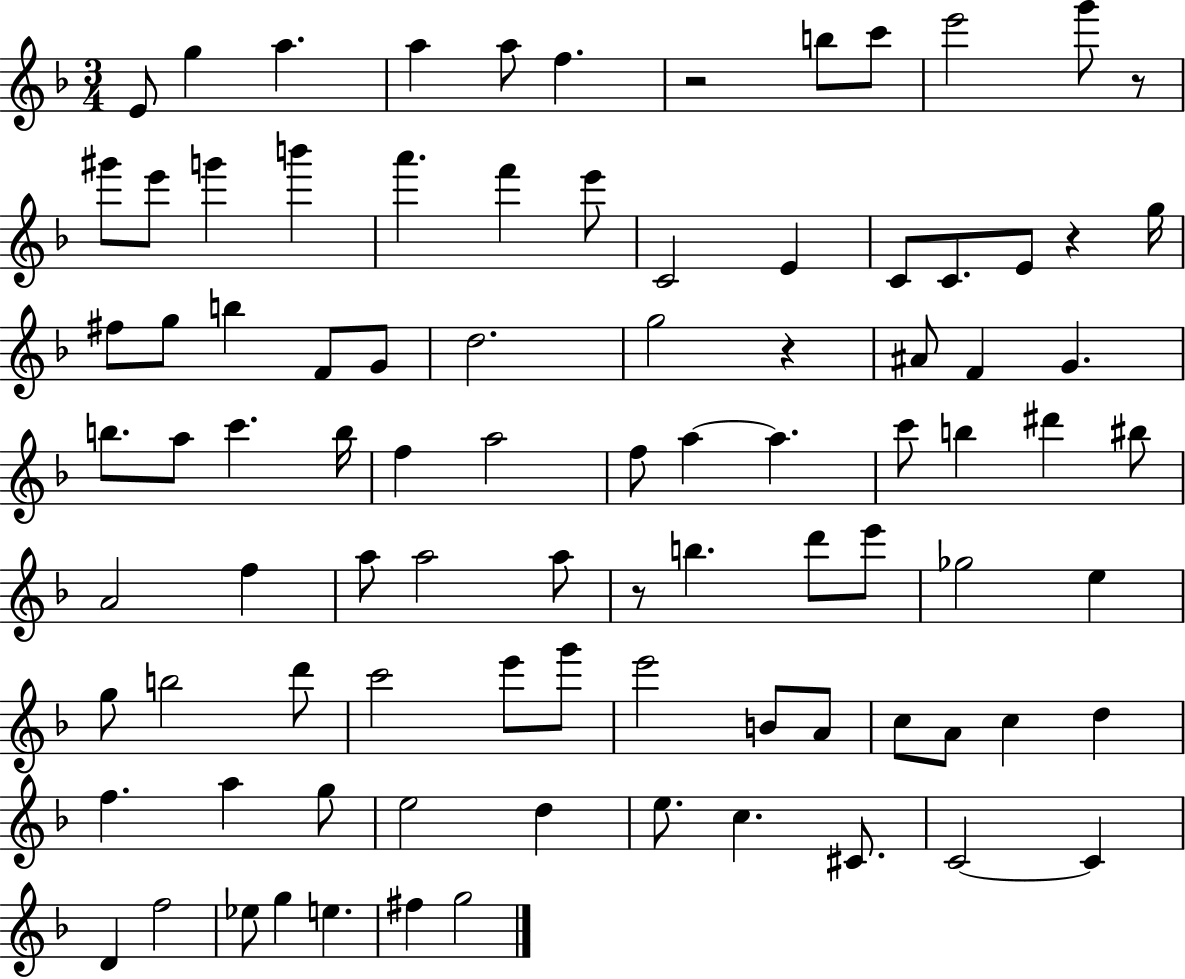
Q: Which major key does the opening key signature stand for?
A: F major